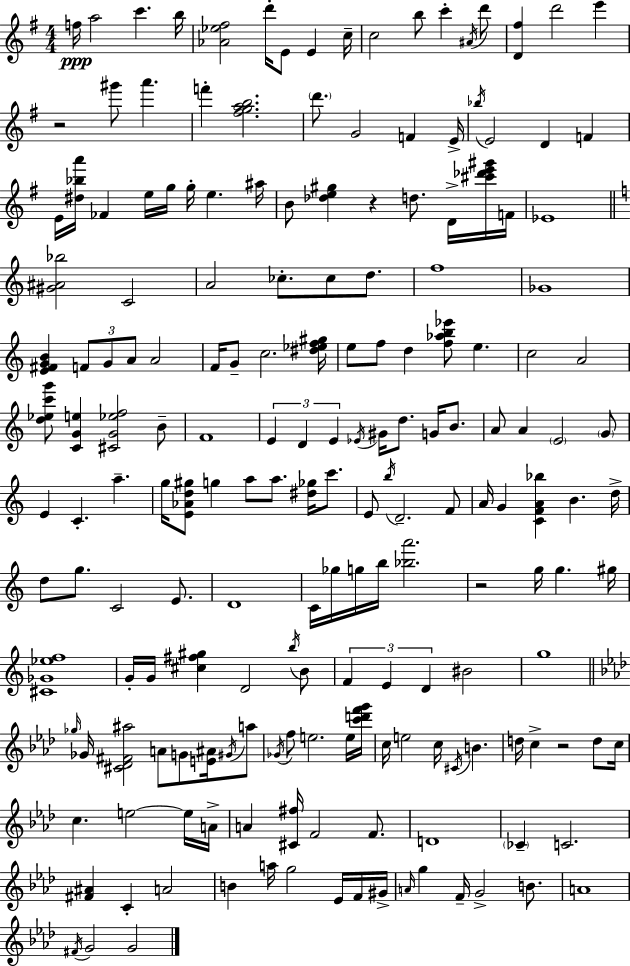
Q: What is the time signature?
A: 4/4